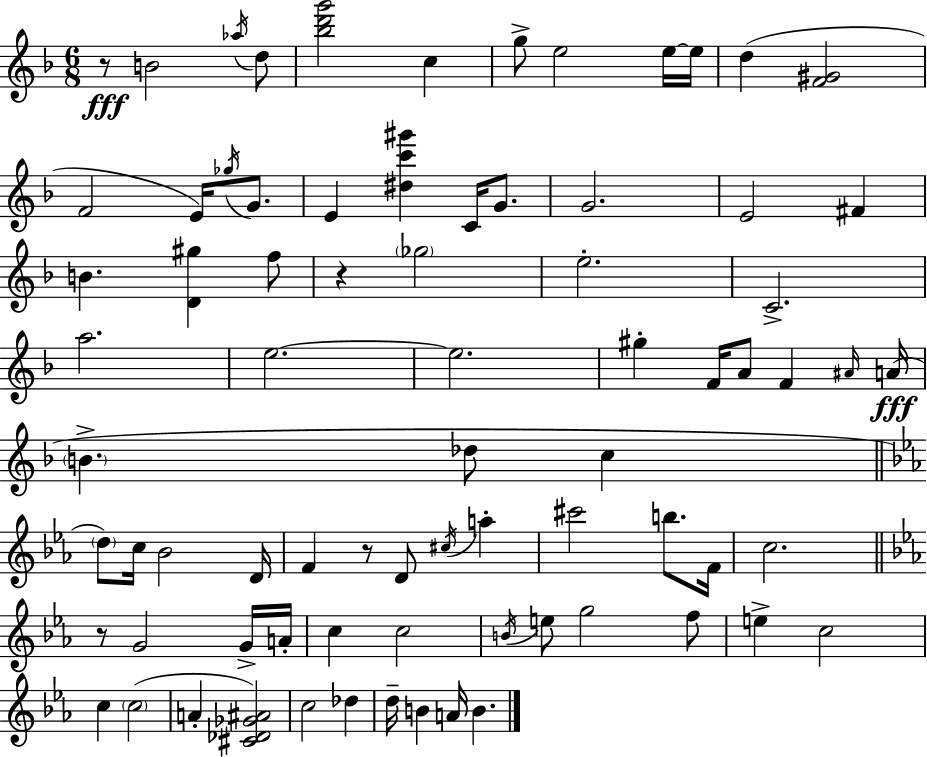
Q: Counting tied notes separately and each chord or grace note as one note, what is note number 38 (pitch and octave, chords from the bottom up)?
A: B4